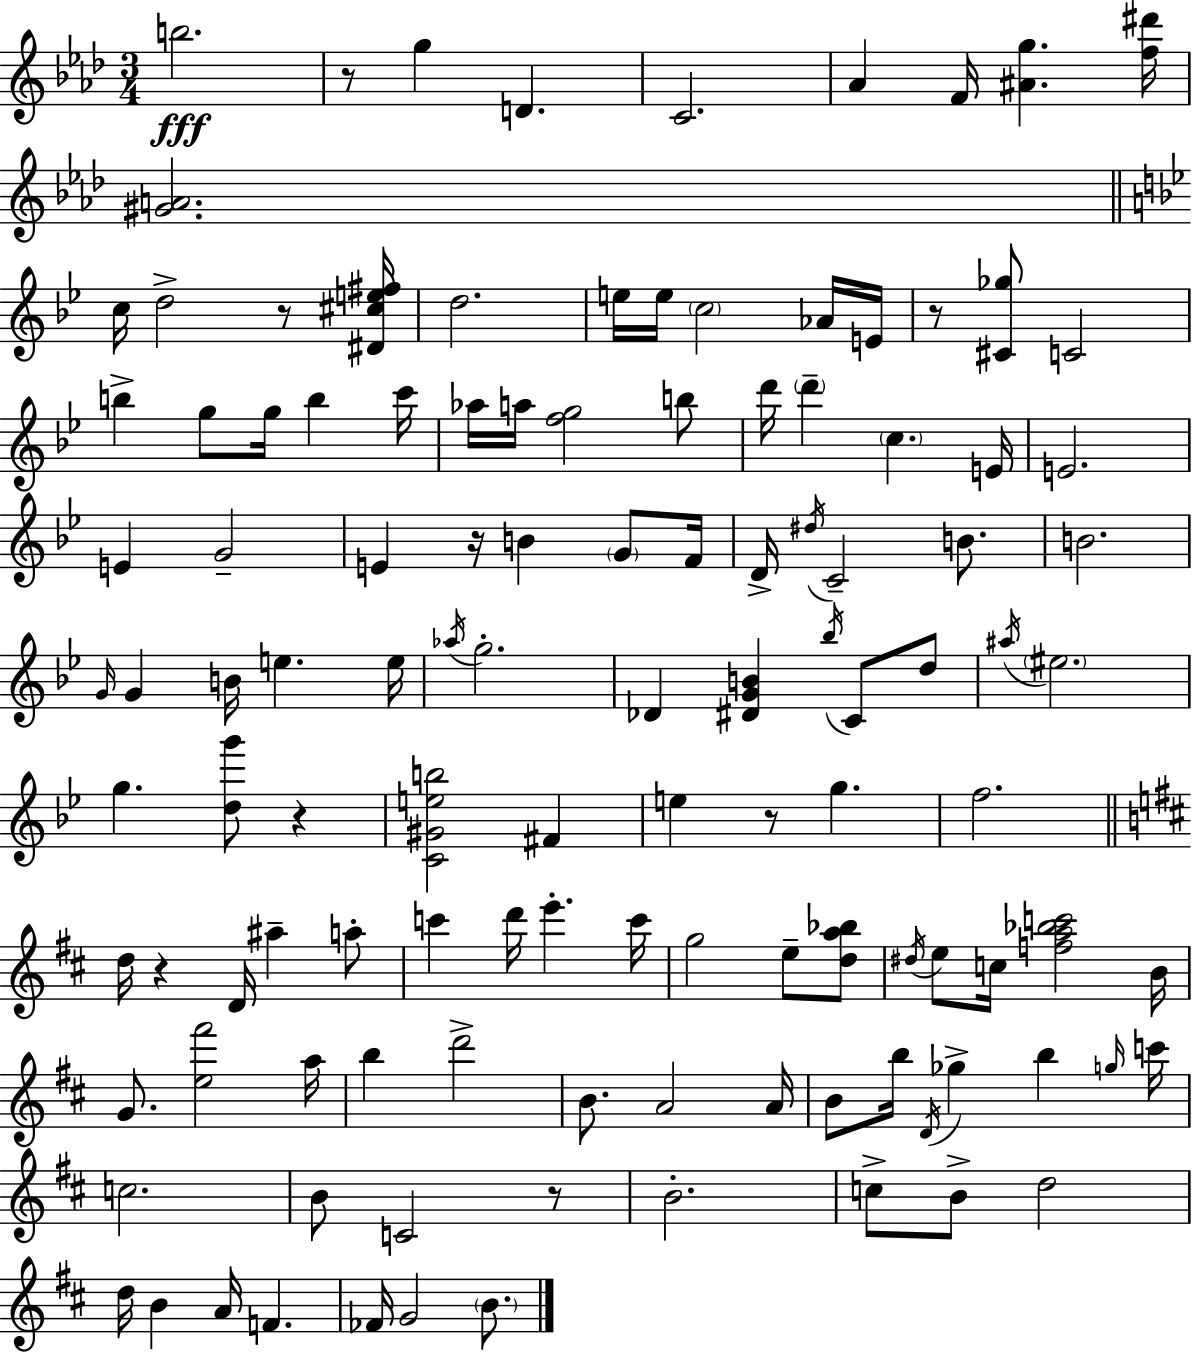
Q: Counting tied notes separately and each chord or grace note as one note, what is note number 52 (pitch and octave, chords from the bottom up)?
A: G5